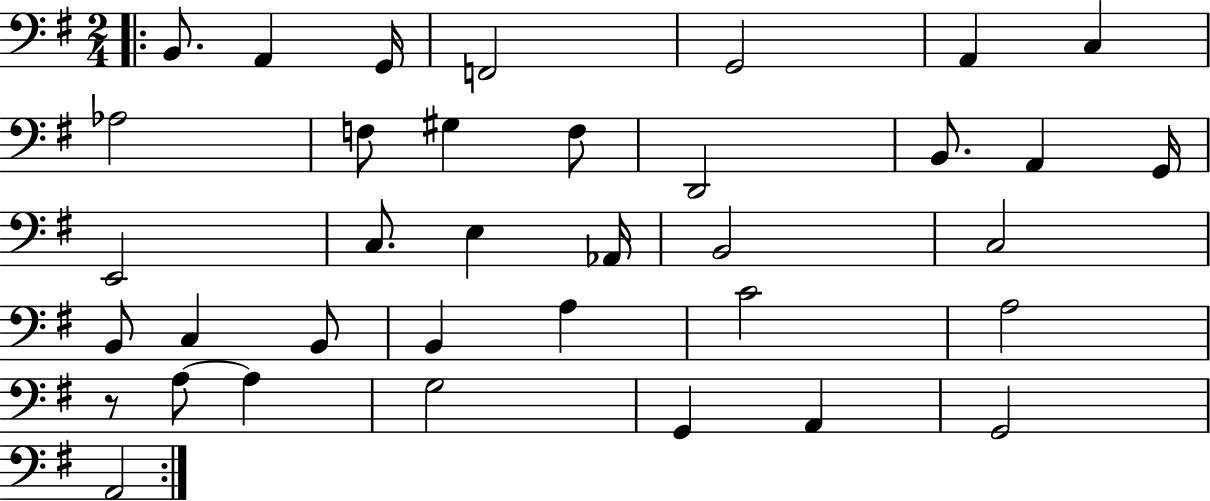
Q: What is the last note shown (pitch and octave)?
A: A2